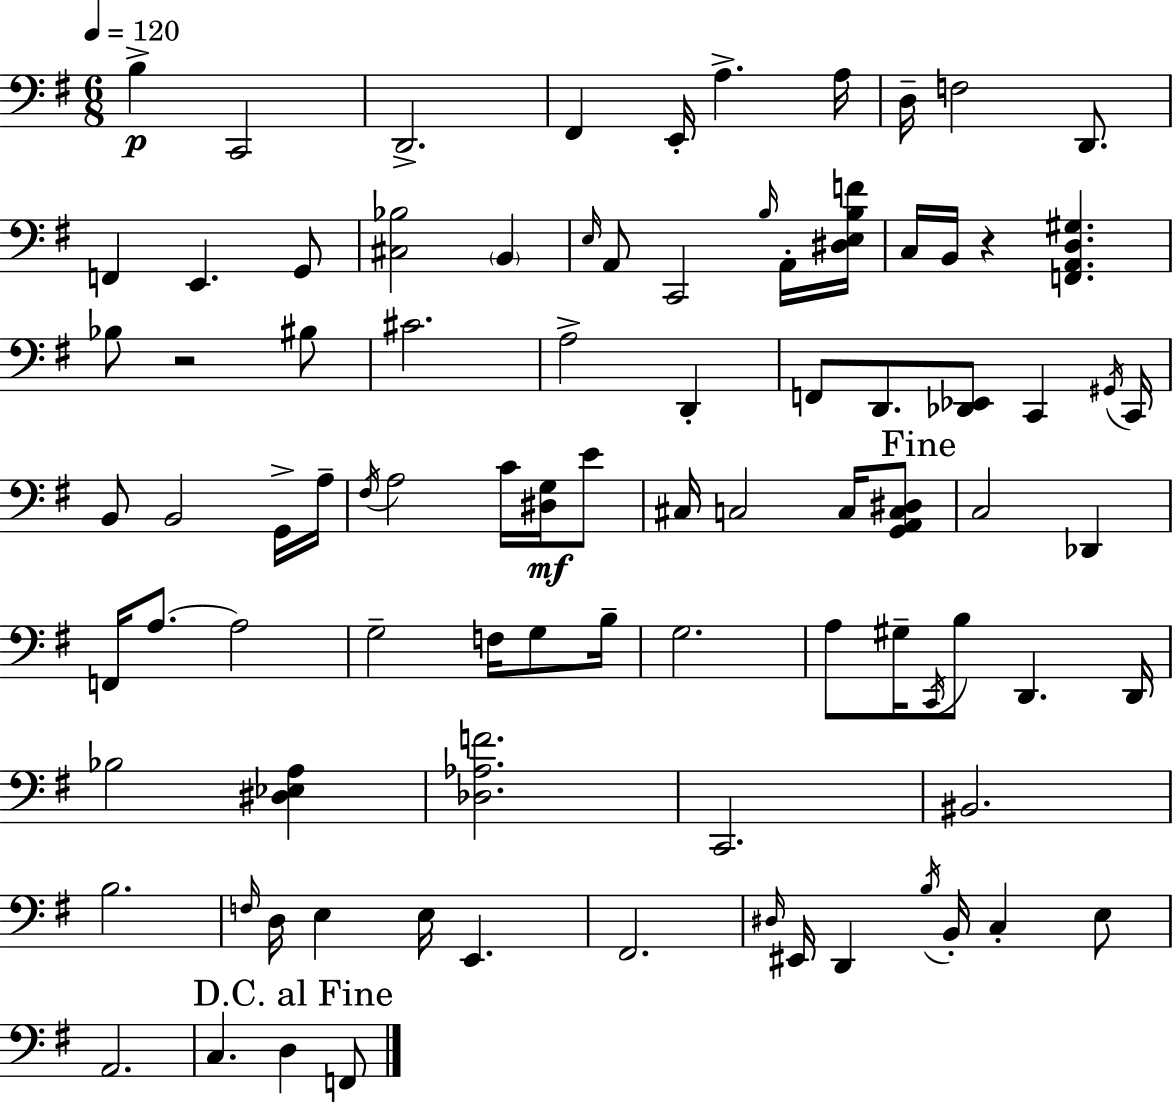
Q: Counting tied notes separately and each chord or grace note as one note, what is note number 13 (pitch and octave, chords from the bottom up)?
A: G2